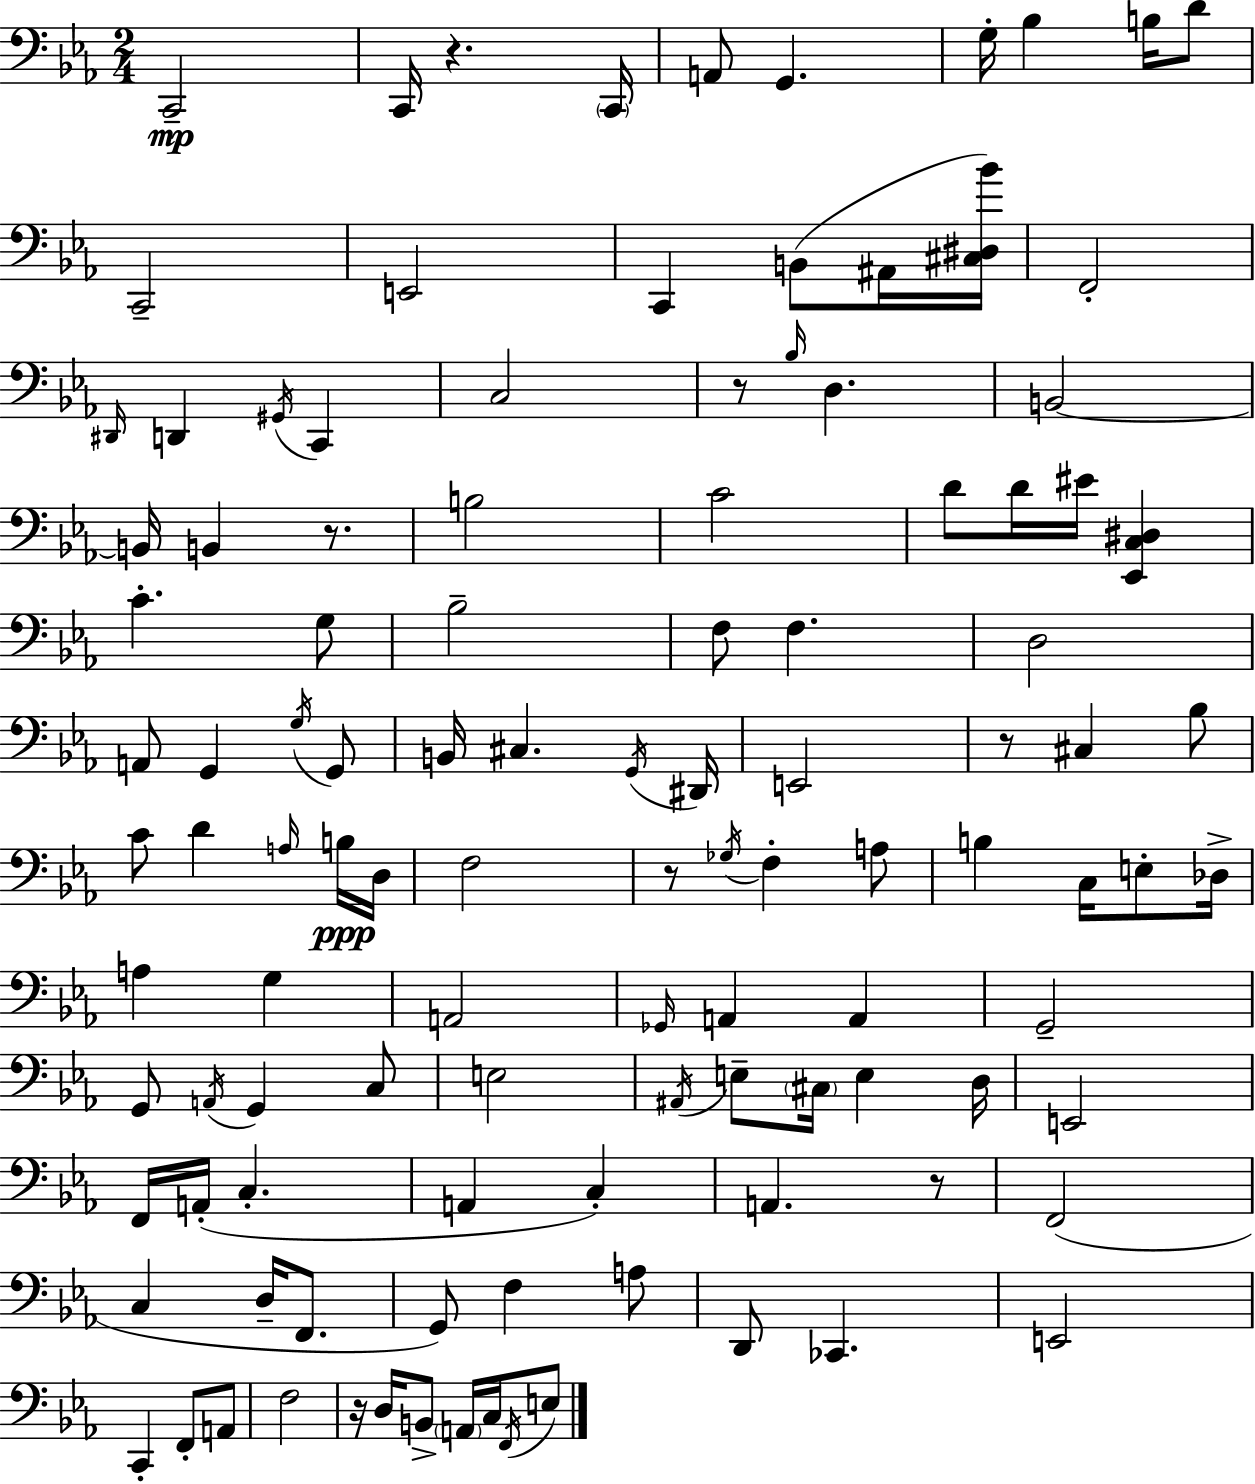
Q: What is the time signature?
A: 2/4